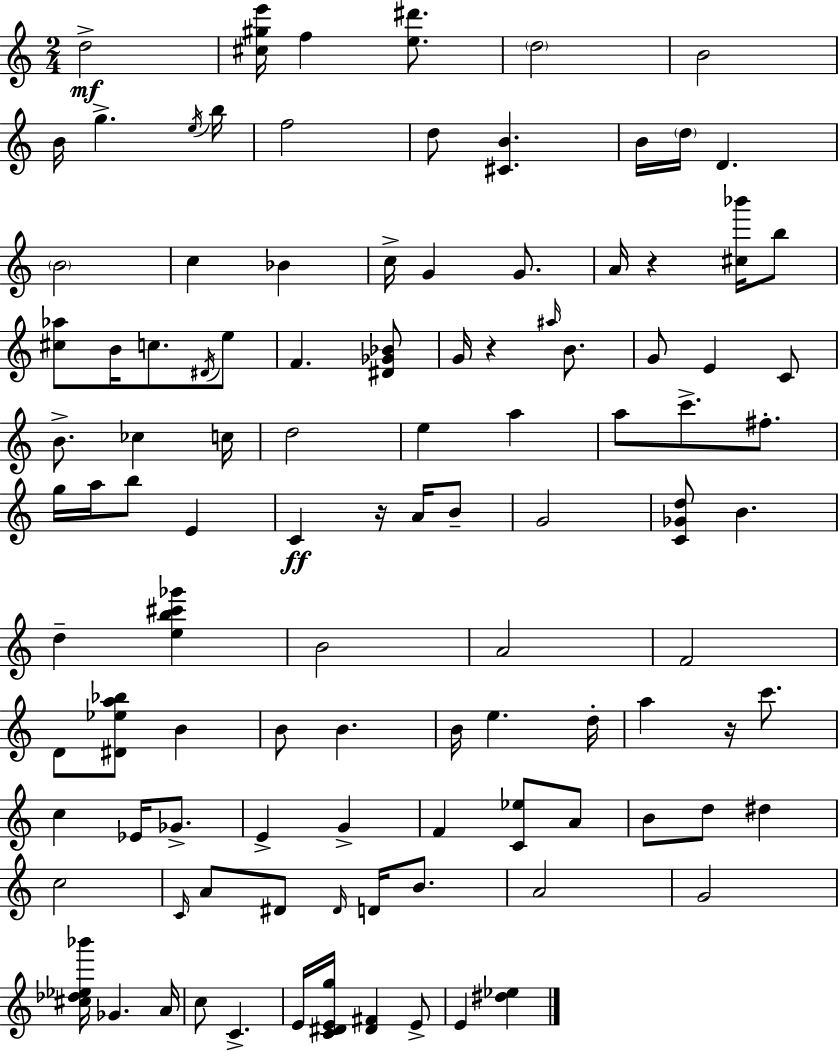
D5/h [C#5,G#5,E6]/s F5/q [E5,D#6]/e. D5/h B4/h B4/s G5/q. {E5/s} B5/s F5/h D5/e [C#4,B4]/q. B4/s D5/s D4/q. B4/h C5/q Bb4/q C5/s G4/q G4/e. A4/s R/q [C#5,Bb6]/s B5/e [C#5,Ab5]/e B4/s C5/e. {D#4/s} E5/e F4/q. [D#4,Gb4,Bb4]/e G4/s R/q {A#5/s} B4/e. G4/e E4/q C4/e B4/e. Cb5/q C5/s D5/h E5/q A5/q A5/e C6/e. F#5/e. G5/s A5/s B5/e E4/q C4/q R/s A4/s B4/e G4/h [C4,Gb4,D5]/e B4/q. D5/q [E5,B5,C#6,Gb6]/q B4/h A4/h F4/h D4/e [D#4,Eb5,A5,Bb5]/e B4/q B4/e B4/q. B4/s E5/q. D5/s A5/q R/s C6/e. C5/q Eb4/s Gb4/e. E4/q G4/q F4/q [C4,Eb5]/e A4/e B4/e D5/e D#5/q C5/h {C4/s} A4/e D#4/e {D#4/s} D4/s B4/e. A4/h G4/h [C#5,Db5,Eb5,Bb6]/s Gb4/q. A4/s C5/e C4/q. E4/s [C4,D#4,E4,G5]/s [D#4,F#4]/q E4/e E4/q [D#5,Eb5]/q